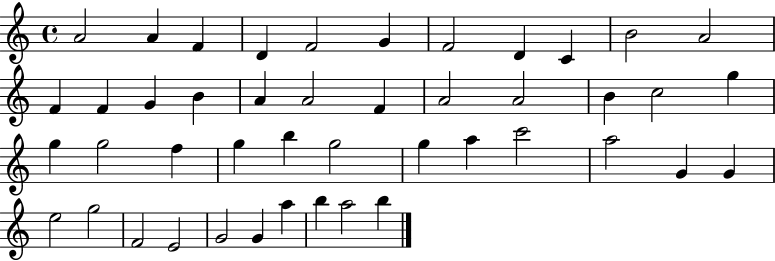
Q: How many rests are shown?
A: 0